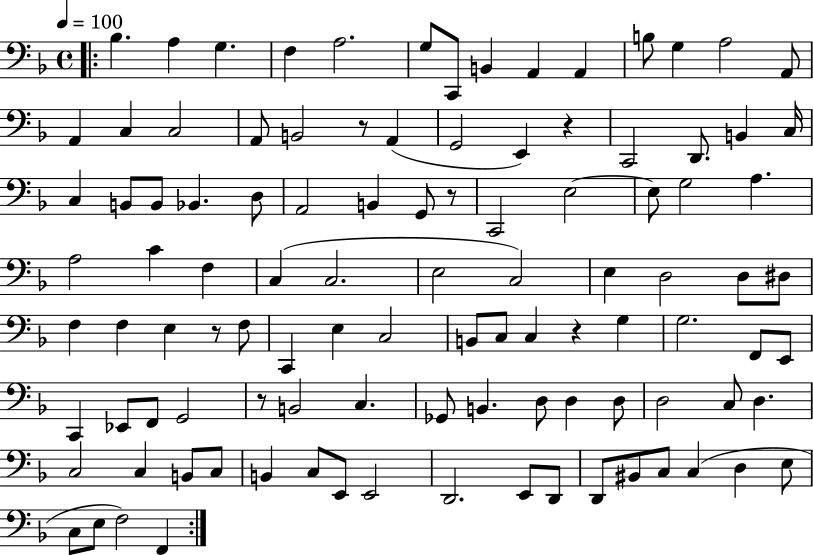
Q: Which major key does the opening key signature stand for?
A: F major